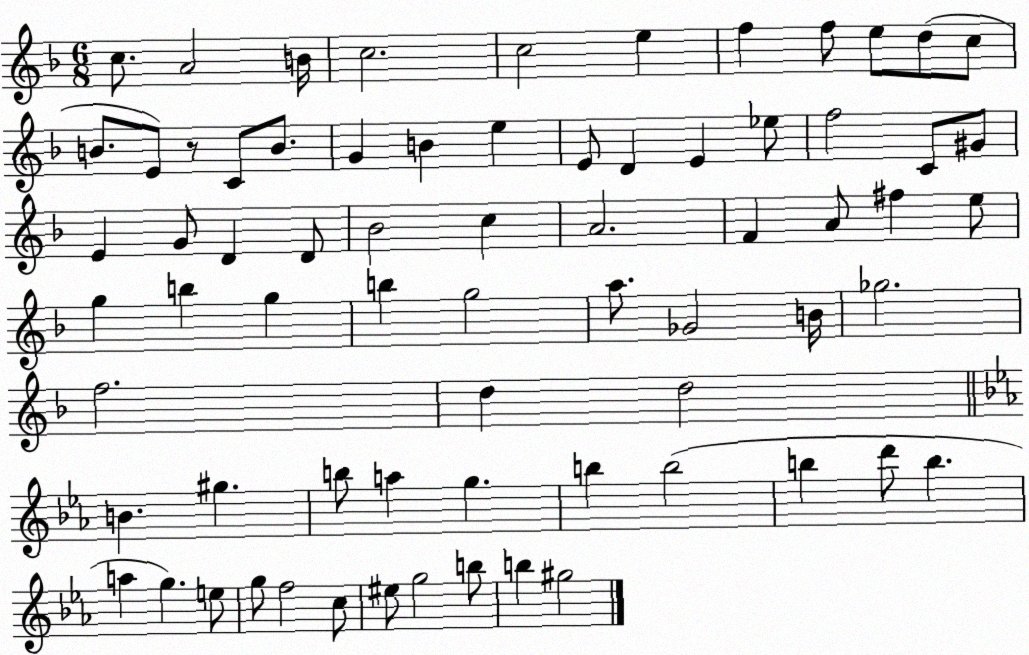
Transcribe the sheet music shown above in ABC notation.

X:1
T:
M:6/8
L:1/8
K:F
c3/2 A4 =B/2 | c6 | c4 e2 | f2 f e (d c |
=B3/2 E) z C =B3/2 | G2 =B2 e2 | E D2 E2 _e | f4 C ^G |
E2 G D2 D | B4 c2 | A6 | F2 A ^f2 e |
g2 =b2 g2 | =b2 g4 | a3/2 _G4 =B/2 | _g6 |
f6 | d2 d4 ||
K:Cm
=B3 ^g3 | =b =a2 g3 | =b2 (=b4 | =b2 d' =b3 |
=a2 g3) =e | g f4 c | ^e g4 =b | =b2 ^g4 |]